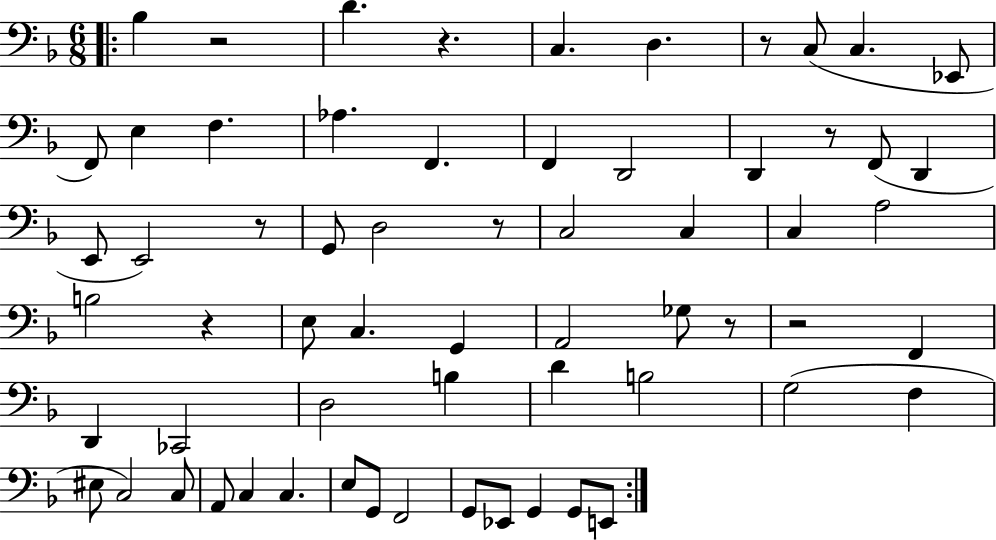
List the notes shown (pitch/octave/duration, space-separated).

Bb3/q R/h D4/q. R/q. C3/q. D3/q. R/e C3/e C3/q. Eb2/e F2/e E3/q F3/q. Ab3/q. F2/q. F2/q D2/h D2/q R/e F2/e D2/q E2/e E2/h R/e G2/e D3/h R/e C3/h C3/q C3/q A3/h B3/h R/q E3/e C3/q. G2/q A2/h Gb3/e R/e R/h F2/q D2/q Cb2/h D3/h B3/q D4/q B3/h G3/h F3/q E#3/e C3/h C3/e A2/e C3/q C3/q. E3/e G2/e F2/h G2/e Eb2/e G2/q G2/e E2/e